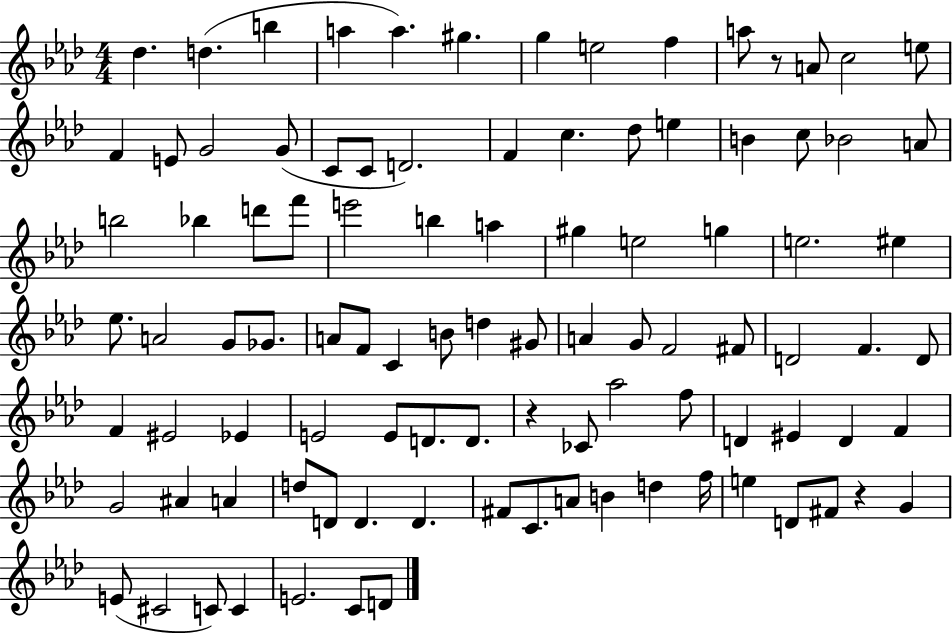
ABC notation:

X:1
T:
M:4/4
L:1/8
K:Ab
d3 (=d3 =b2 | =a2 =a3) ^g3 | g2 =e4 f2 | =a z =A c4 =e |
F2 =E G4 (G | C C =D6) | F2 c3 d =e2 | =B2 c _B4 =A |
=b4 _b2 =d' f' | =e'4 =b2 =a2 | ^g2 =e4 =g2 | =e6 ^e2 |
e3/2 =A4 G _G3/2 | =A F C2 =B =d2 ^G | =A2 G F4 ^F | =D4 F3 =D |
F2 ^E4 _E2 | =E4 =E =D3/2 =D3/2 | z2 _C a4 f | =D2 ^E2 =D2 F2 |
G4 ^A2 =A2 | =d =D =D3 =D3 | ^F C3/2 =A =B2 =d2 =f/2 | =e2 =D ^F z2 G2 |
(=E ^C4 =C) =C2 | =E6 C =D |]